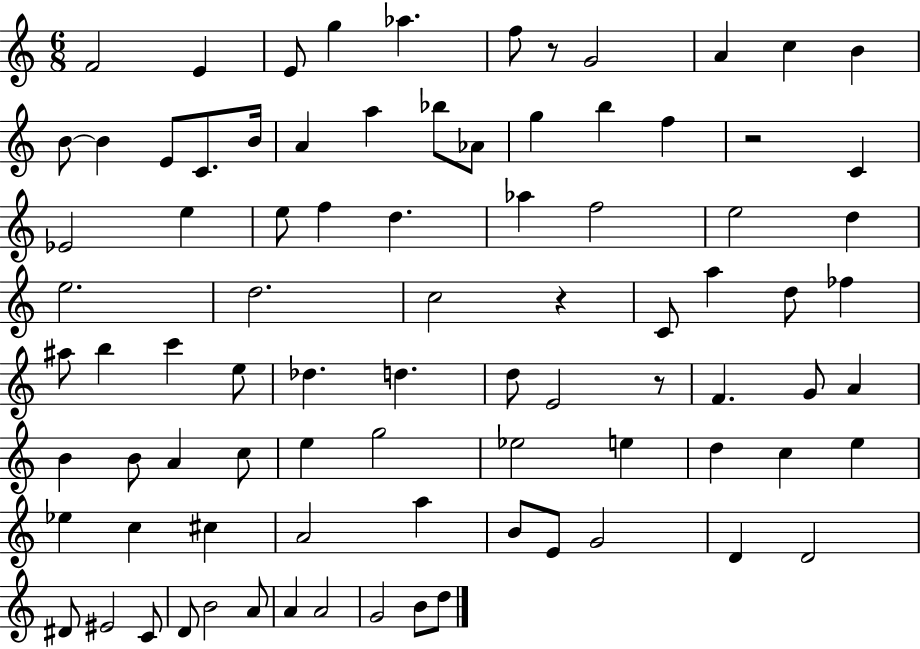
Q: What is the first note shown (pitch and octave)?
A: F4